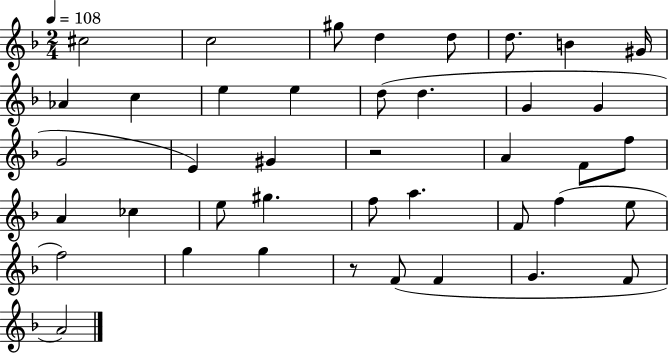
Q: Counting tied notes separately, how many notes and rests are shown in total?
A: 41